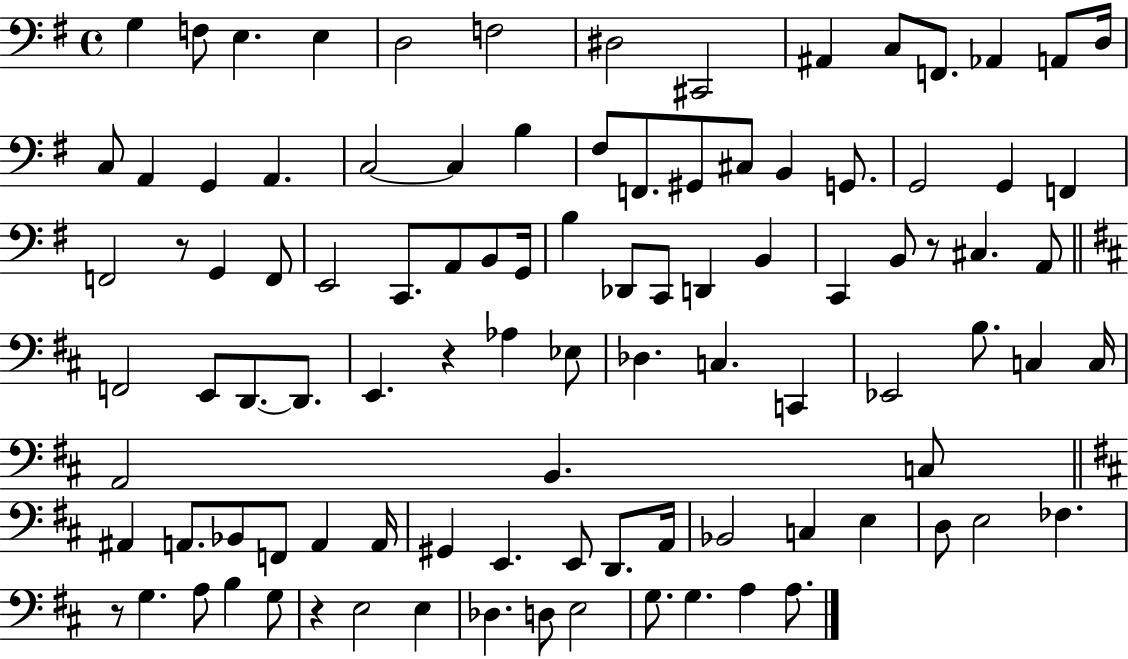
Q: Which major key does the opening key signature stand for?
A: G major